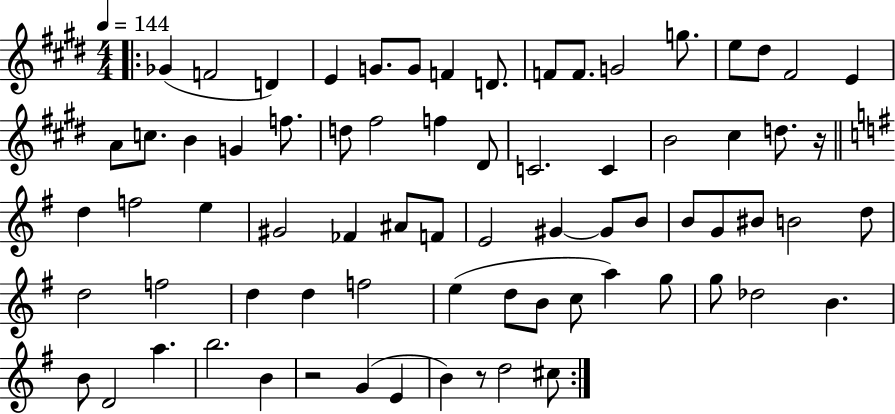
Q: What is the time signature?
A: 4/4